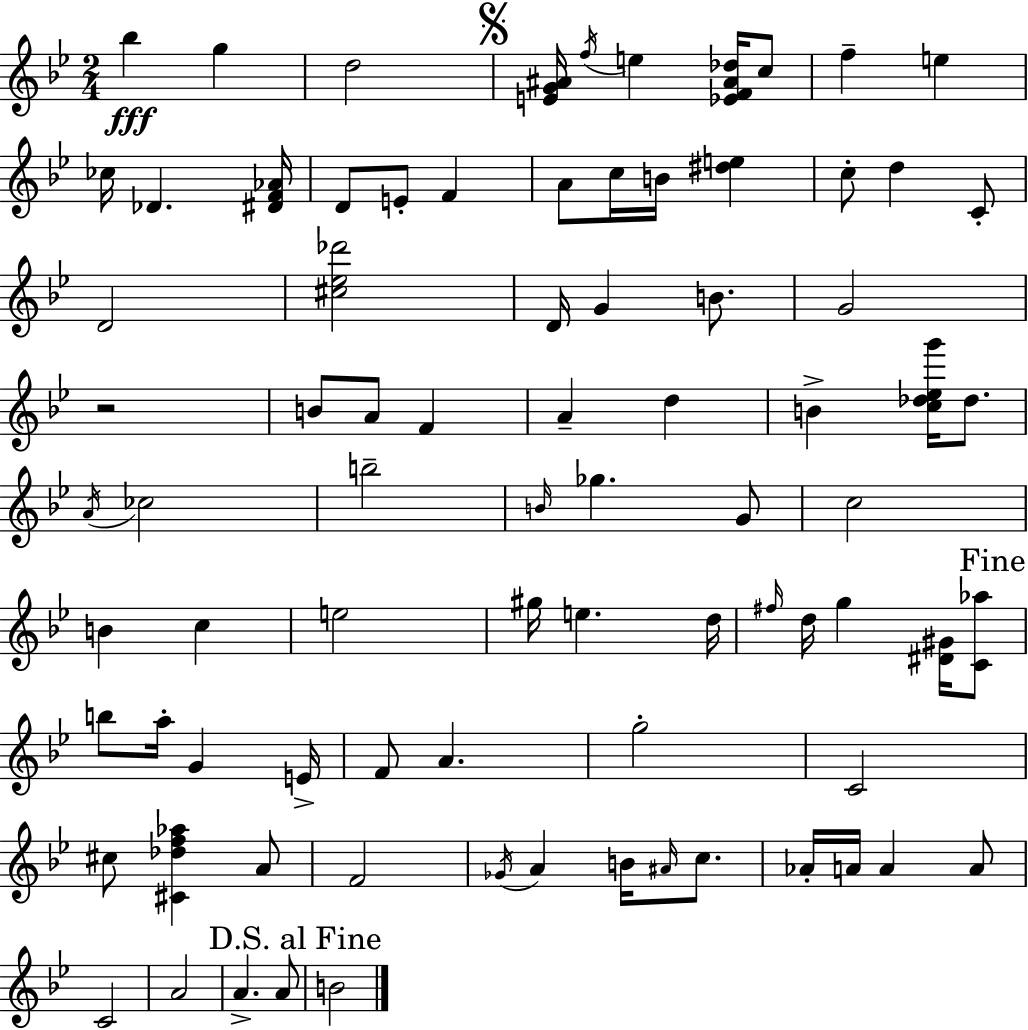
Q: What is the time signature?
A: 2/4